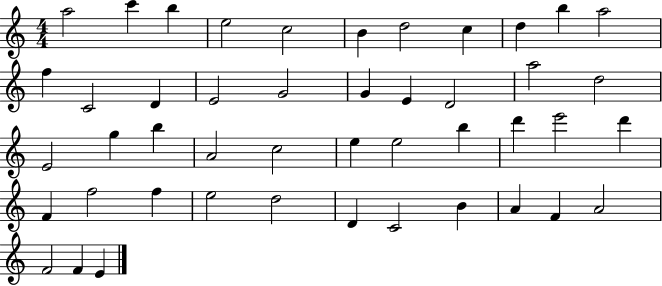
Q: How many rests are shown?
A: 0